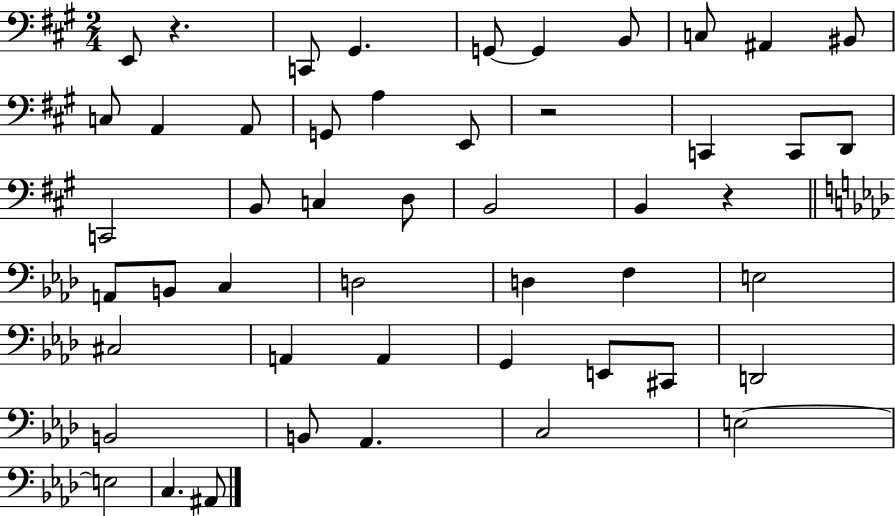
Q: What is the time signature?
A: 2/4